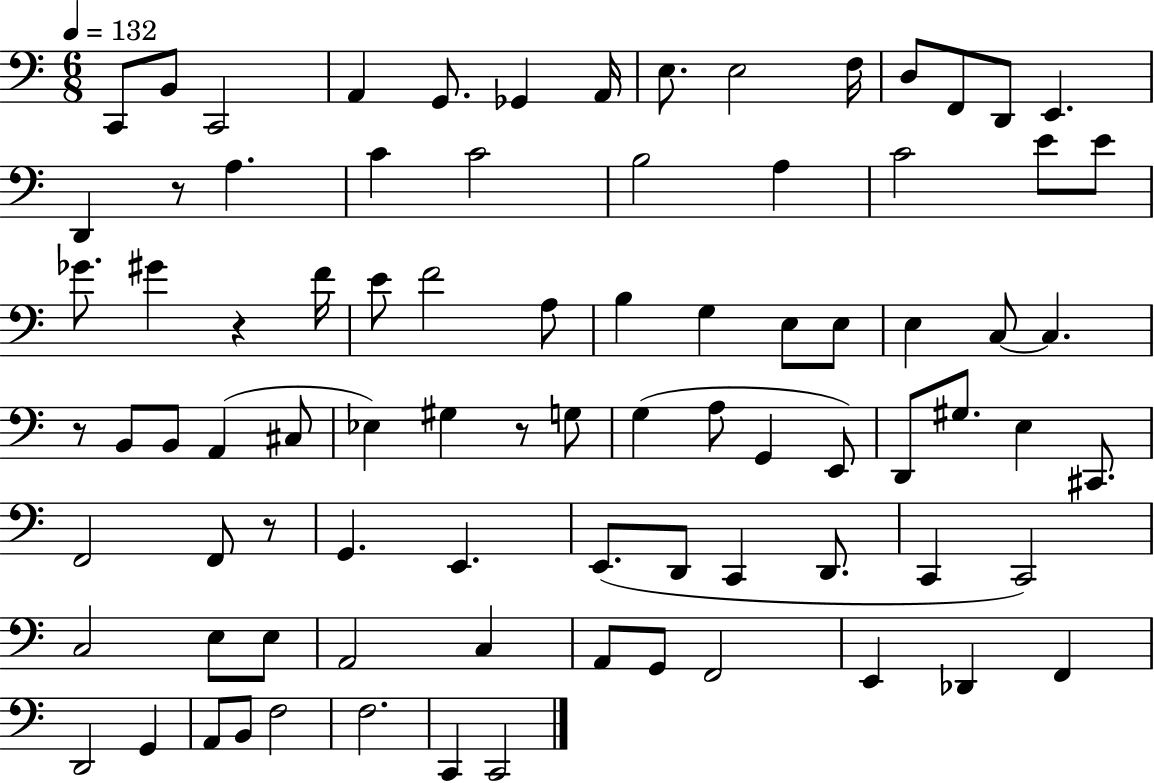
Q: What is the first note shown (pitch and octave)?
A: C2